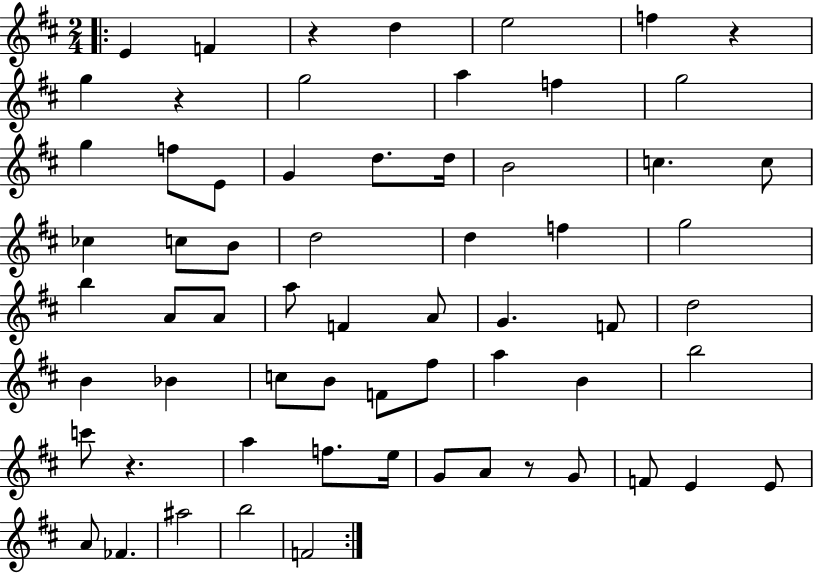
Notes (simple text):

E4/q F4/q R/q D5/q E5/h F5/q R/q G5/q R/q G5/h A5/q F5/q G5/h G5/q F5/e E4/e G4/q D5/e. D5/s B4/h C5/q. C5/e Cb5/q C5/e B4/e D5/h D5/q F5/q G5/h B5/q A4/e A4/e A5/e F4/q A4/e G4/q. F4/e D5/h B4/q Bb4/q C5/e B4/e F4/e F#5/e A5/q B4/q B5/h C6/e R/q. A5/q F5/e. E5/s G4/e A4/e R/e G4/e F4/e E4/q E4/e A4/e Fb4/q. A#5/h B5/h F4/h